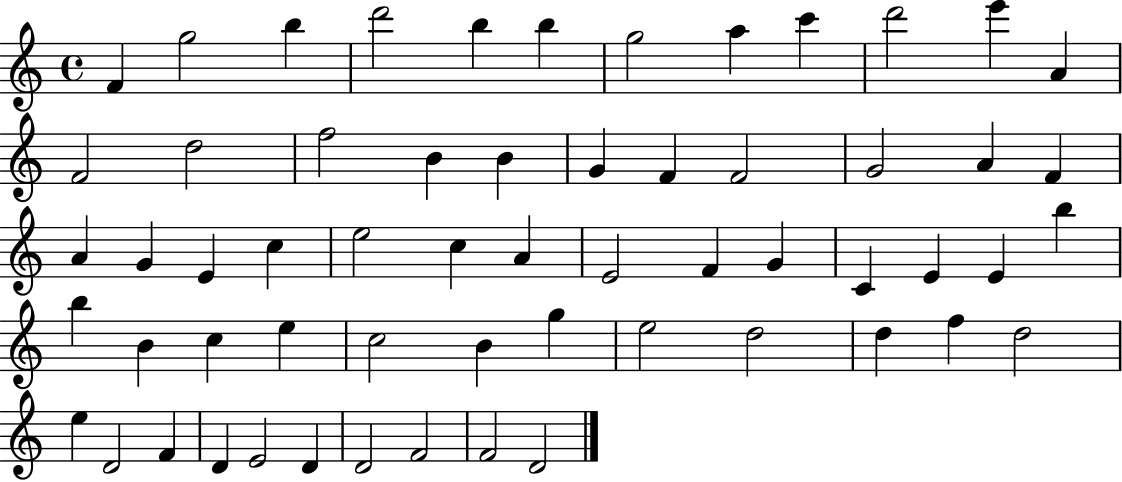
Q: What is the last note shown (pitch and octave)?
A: D4